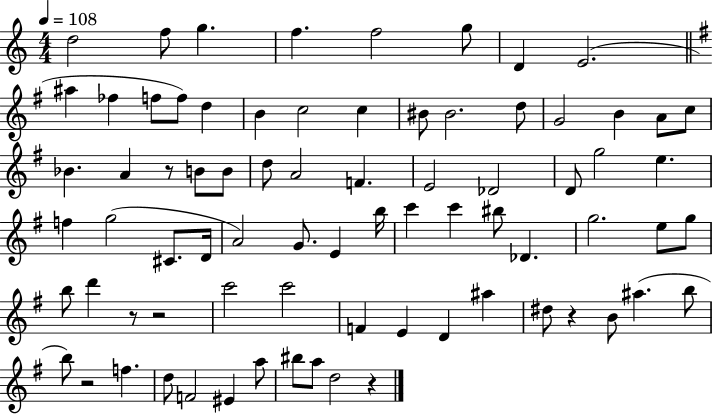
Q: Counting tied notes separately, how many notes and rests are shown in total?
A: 77